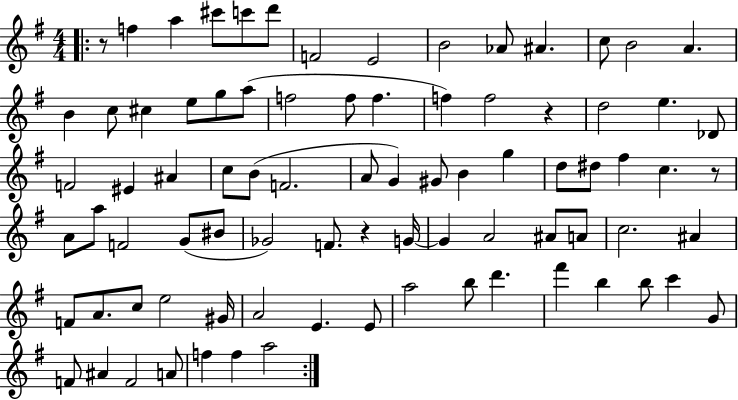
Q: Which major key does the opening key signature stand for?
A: G major